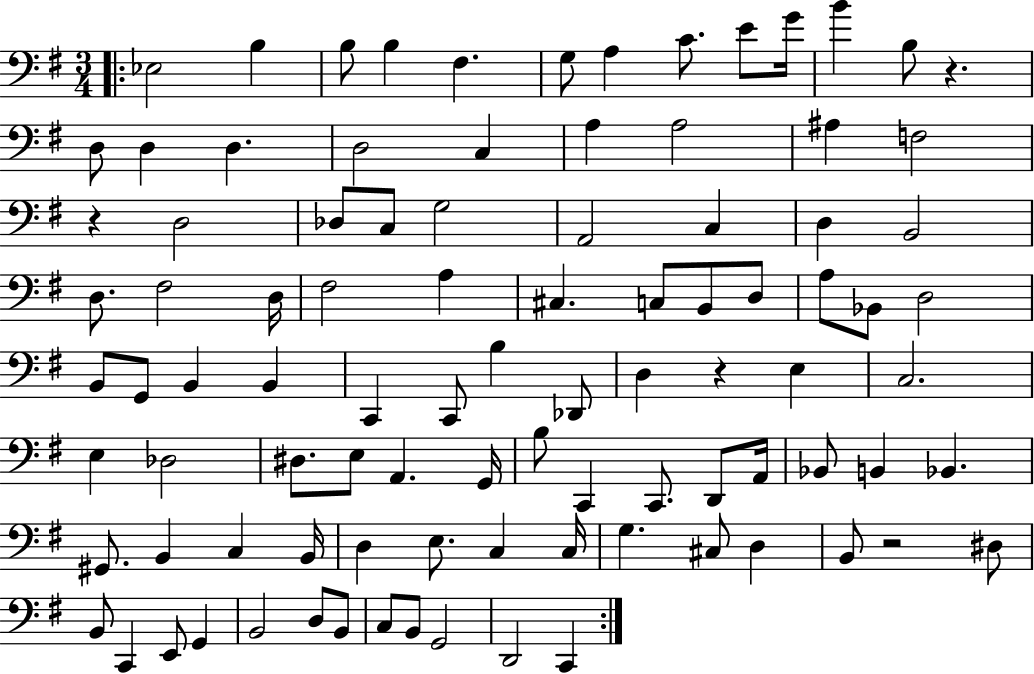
{
  \clef bass
  \numericTimeSignature
  \time 3/4
  \key g \major
  \repeat volta 2 { \bar ".|:" ees2 b4 | b8 b4 fis4. | g8 a4 c'8. e'8 g'16 | b'4 b8 r4. | \break d8 d4 d4. | d2 c4 | a4 a2 | ais4 f2 | \break r4 d2 | des8 c8 g2 | a,2 c4 | d4 b,2 | \break d8. fis2 d16 | fis2 a4 | cis4. c8 b,8 d8 | a8 bes,8 d2 | \break b,8 g,8 b,4 b,4 | c,4 c,8 b4 des,8 | d4 r4 e4 | c2. | \break e4 des2 | dis8. e8 a,4. g,16 | b8 c,4 c,8. d,8 a,16 | bes,8 b,4 bes,4. | \break gis,8. b,4 c4 b,16 | d4 e8. c4 c16 | g4. cis8 d4 | b,8 r2 dis8 | \break b,8 c,4 e,8 g,4 | b,2 d8 b,8 | c8 b,8 g,2 | d,2 c,4 | \break }
}